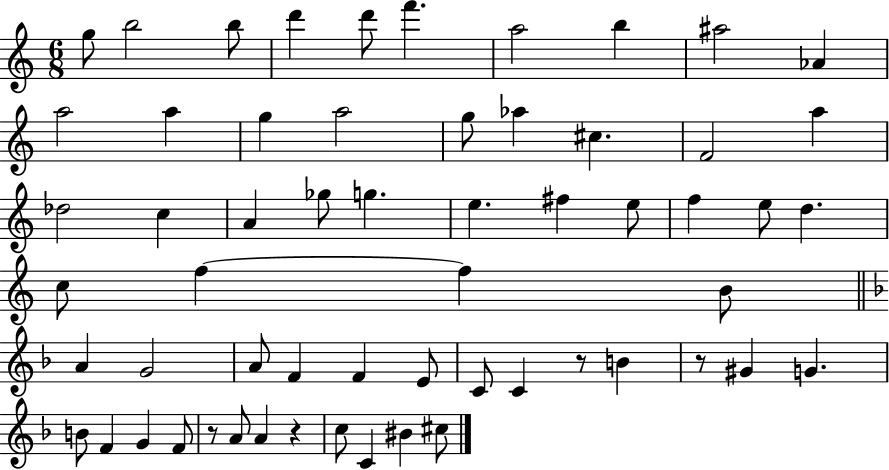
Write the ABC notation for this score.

X:1
T:
M:6/8
L:1/8
K:C
g b4 b | d'2 d' f'3 | a4 b2 | ^a4 _A2 |
a4 a2 | g2 a4 | g _a2 ^c3 | F4 a2 |
_d4 c2 | A2 _g =g3 | e3 ^f2 e | f2 e d3 |
c f2- f2 B ||
K:F
A2 G4 | A F2 F2 E | C C2 z =B2 | z ^G2 =G3 |
=B F2 G2 F | z A A2 z2 | c C2 ^B2 ^c |]